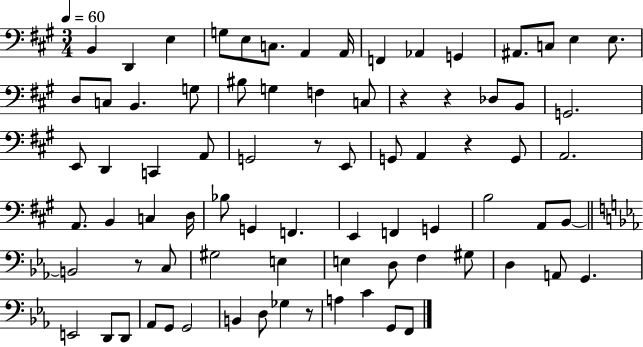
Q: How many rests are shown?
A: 6